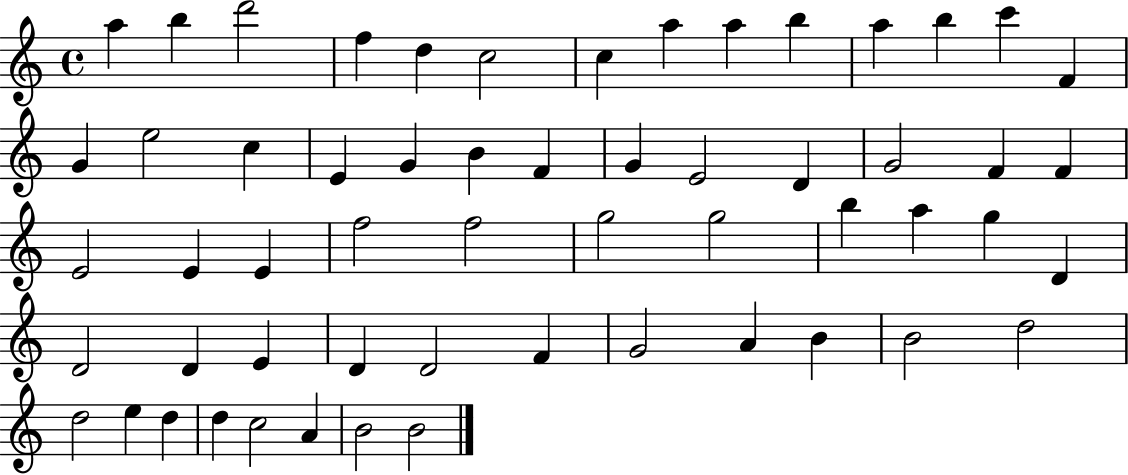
X:1
T:
M:C
L:1/8
K:C
a2 b2 d'4 | f2 d2 c4 | c2 a2 a2 b2 | a2 b2 c'2 F2 |
G2 e4 c2 | E2 G2 B2 F2 | G2 E4 D2 | G4 F2 F2 |
E4 E2 E2 | f4 f4 | g4 g4 | b2 a2 g2 D2 |
D4 D2 E2 | D2 D4 F2 | G4 A2 B2 | B4 d4 |
d4 e2 d2 | d2 c4 A2 | B4 B4 |]